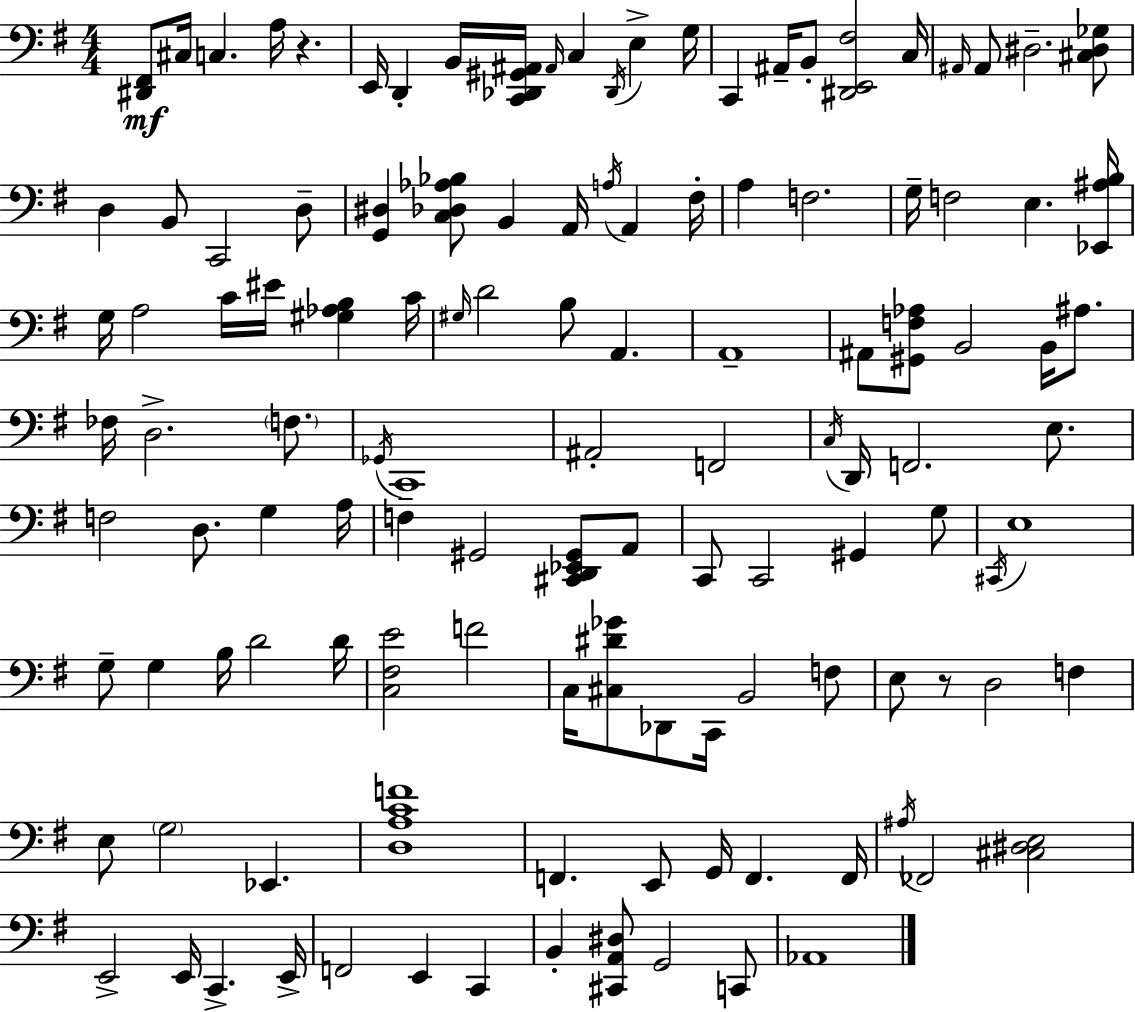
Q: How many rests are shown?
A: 2